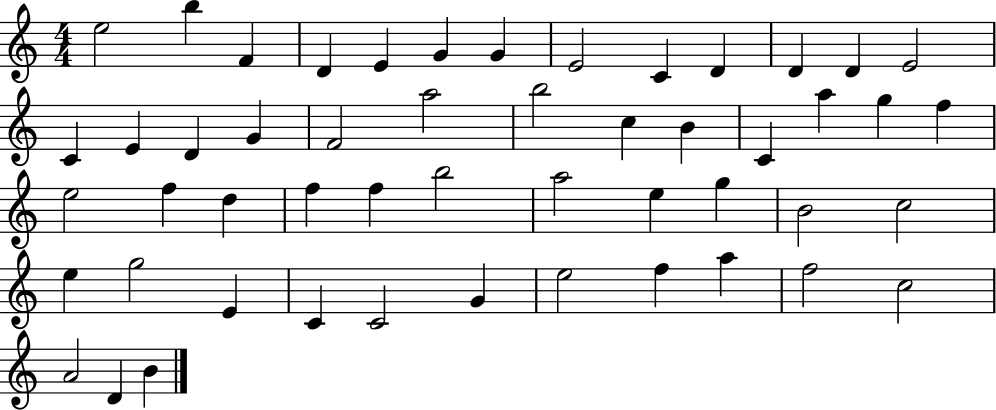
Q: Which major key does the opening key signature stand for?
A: C major